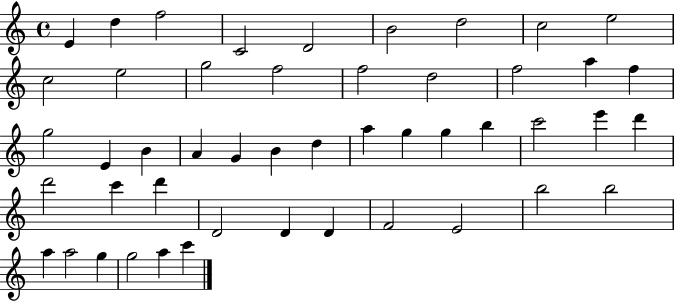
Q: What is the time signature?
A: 4/4